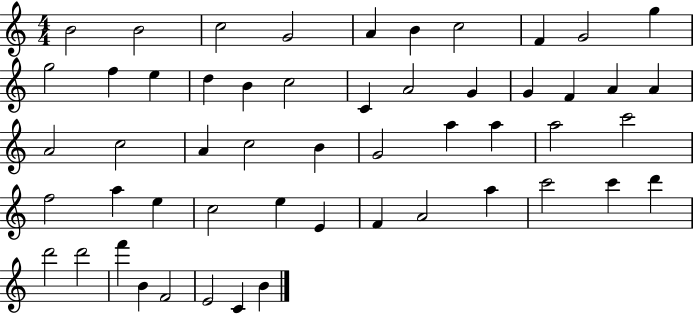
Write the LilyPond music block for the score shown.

{
  \clef treble
  \numericTimeSignature
  \time 4/4
  \key c \major
  b'2 b'2 | c''2 g'2 | a'4 b'4 c''2 | f'4 g'2 g''4 | \break g''2 f''4 e''4 | d''4 b'4 c''2 | c'4 a'2 g'4 | g'4 f'4 a'4 a'4 | \break a'2 c''2 | a'4 c''2 b'4 | g'2 a''4 a''4 | a''2 c'''2 | \break f''2 a''4 e''4 | c''2 e''4 e'4 | f'4 a'2 a''4 | c'''2 c'''4 d'''4 | \break d'''2 d'''2 | f'''4 b'4 f'2 | e'2 c'4 b'4 | \bar "|."
}